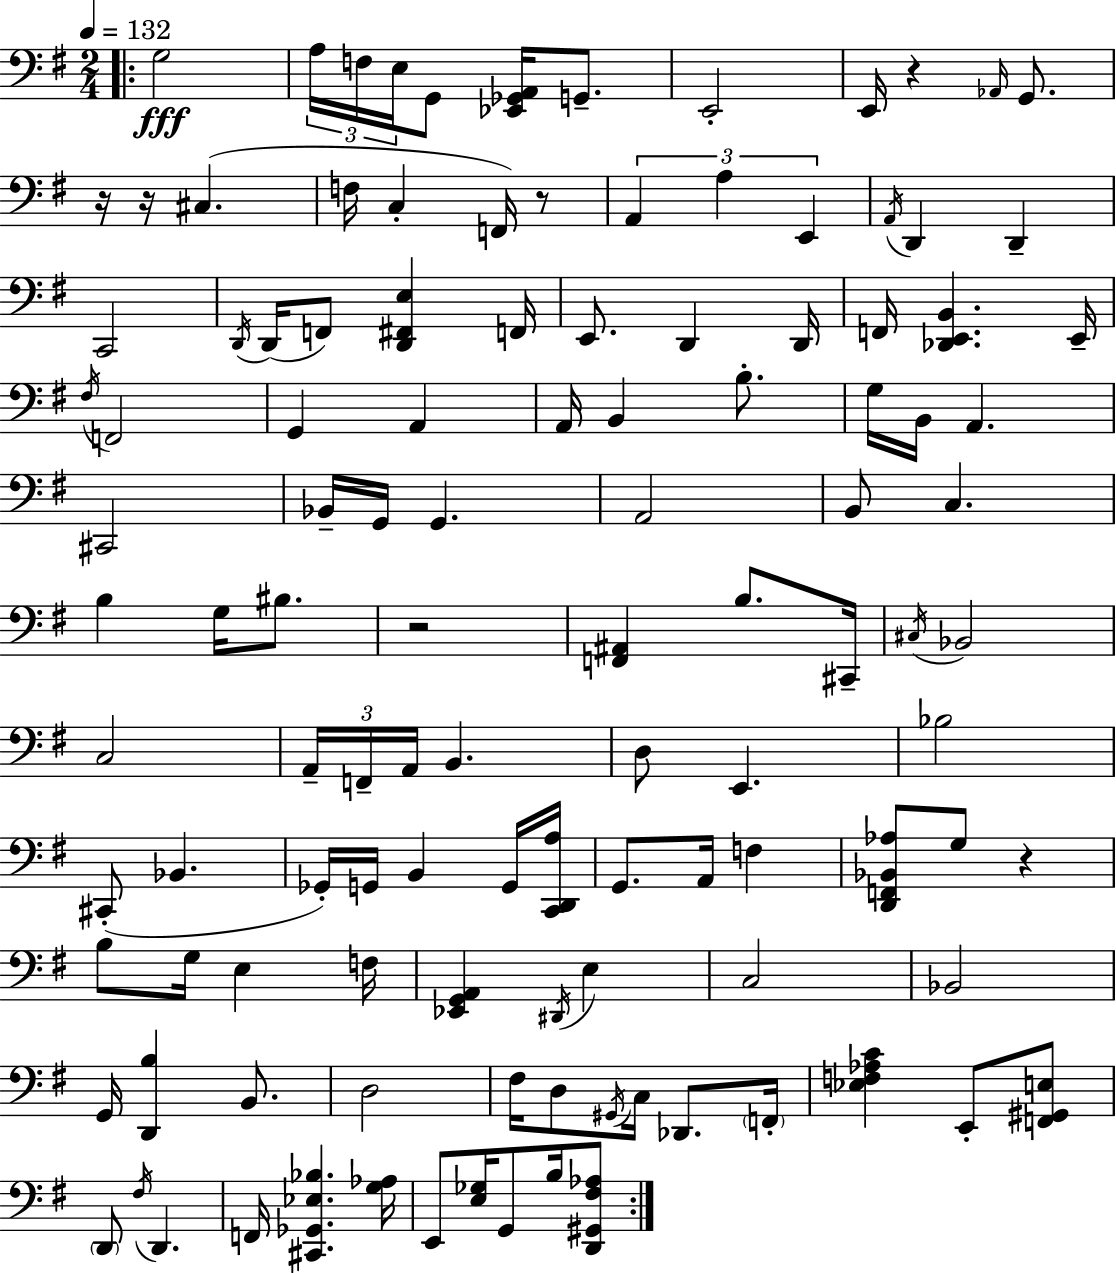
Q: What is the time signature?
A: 2/4